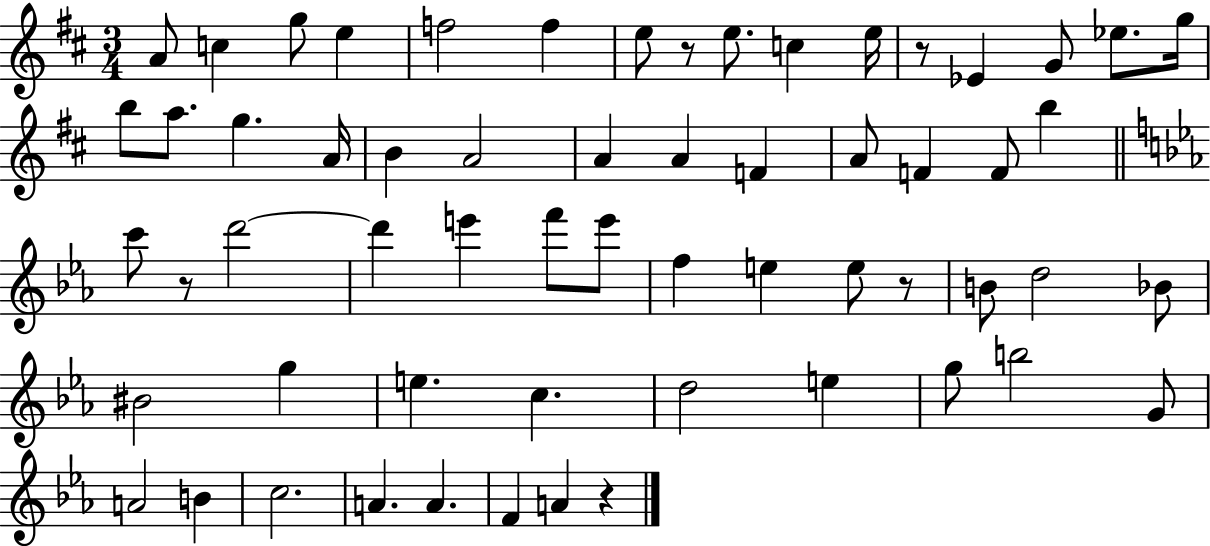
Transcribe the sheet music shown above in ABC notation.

X:1
T:
M:3/4
L:1/8
K:D
A =c2 g e2 | =f4 =f2 | e z e3/2 =c2 e/2 | z _E2 G _e3/2 g/2 |
b a3/2 g3 A/2 | B2 A4 | A2 A2 =F2 | A =F2 =F b2 ||
K:Cm
c' z d'4- | d'2 =e'2 f' =e' | f2 =e2 =e z | =B d4 _B |
^B4 g2 | =e3 c3 | d4 =e2 | g =b4 G |
=A4 =B2 | c6 | =A3 =A3 | F2 =A2 z2 |]